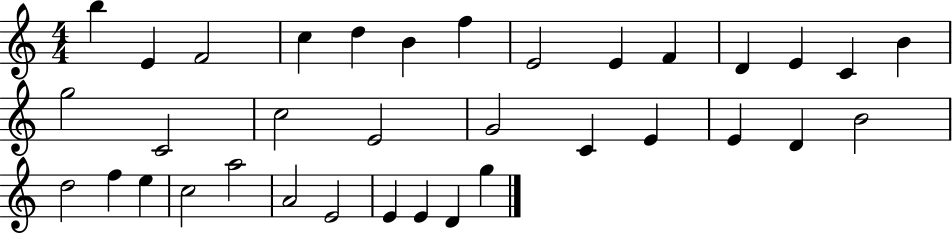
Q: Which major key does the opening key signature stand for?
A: C major